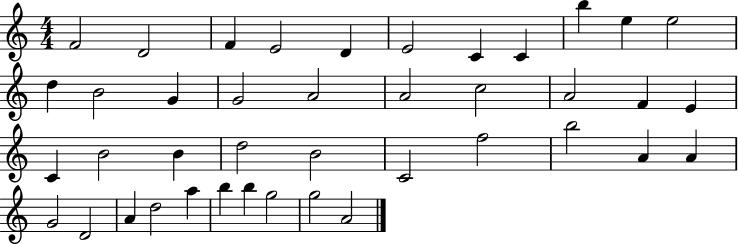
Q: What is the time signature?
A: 4/4